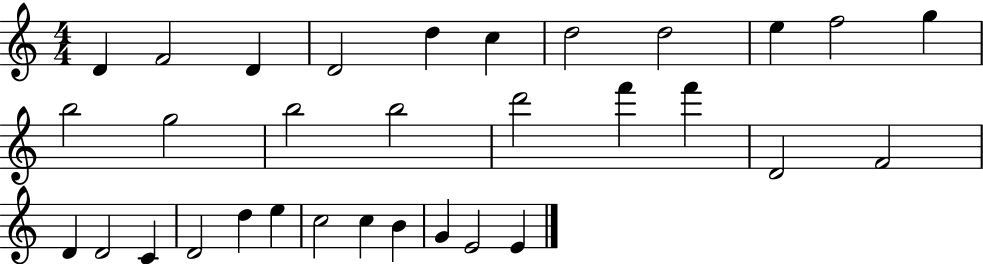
D4/q F4/h D4/q D4/h D5/q C5/q D5/h D5/h E5/q F5/h G5/q B5/h G5/h B5/h B5/h D6/h F6/q F6/q D4/h F4/h D4/q D4/h C4/q D4/h D5/q E5/q C5/h C5/q B4/q G4/q E4/h E4/q